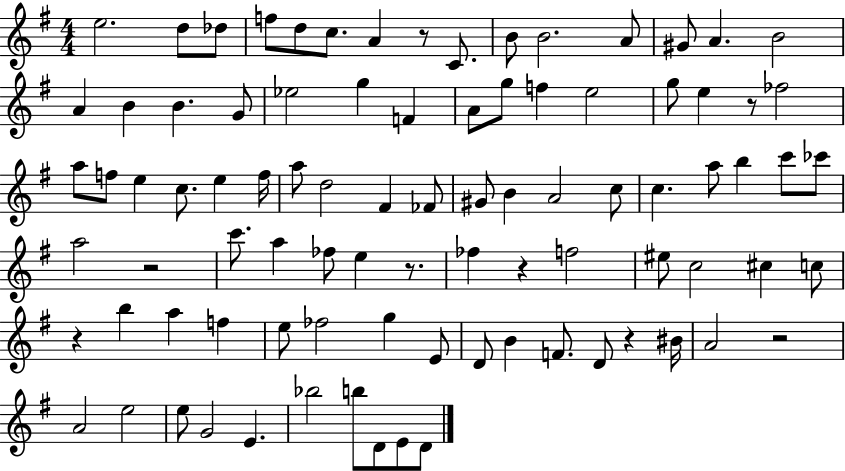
X:1
T:
M:4/4
L:1/8
K:G
e6 d _d | =f d c3/2 A2 z C3/2 | B B6 A | ^G A3 B4 |
A2 B2 B3 G | _e4 g2 =F2 | A g =f2 e4 | g e2 z _f4 |
a =f e2 c3/2 e2 =f/2 | a d4 F2 _F | ^G B2 A4 c | c3 a b2 c' _c' |
a4 z4 | c'3/2 a2 _f e2 z3/2 | _f2 z2 =f4 | ^e c4 ^c2 =c |
z2 b2 a2 =f2 | e _f4 g2 E | D B2 =F3/2 D z2 ^B/2 | A4 z4 |
A4 e4 | e G4 E3 | _b4 =b D E D |]